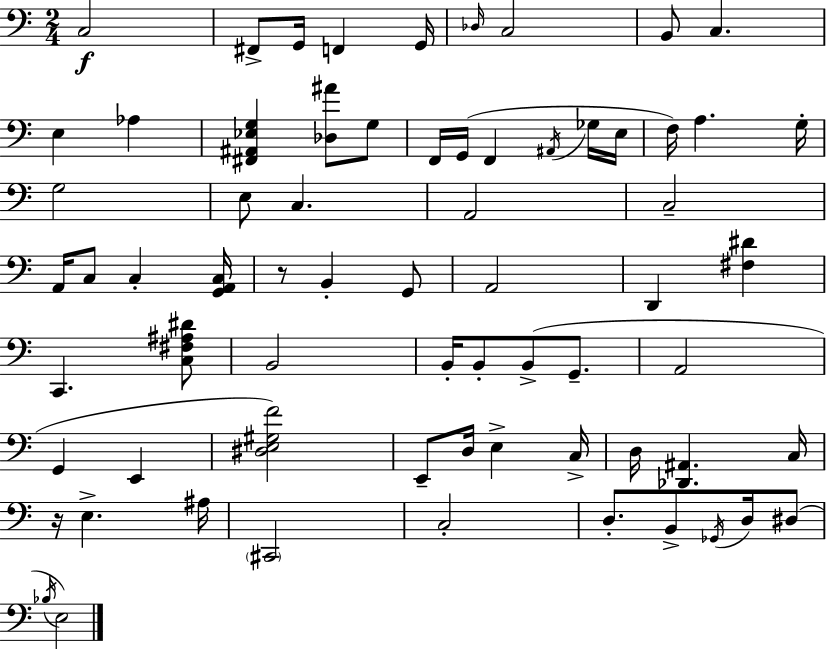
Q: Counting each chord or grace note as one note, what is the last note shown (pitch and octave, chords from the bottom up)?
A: E3